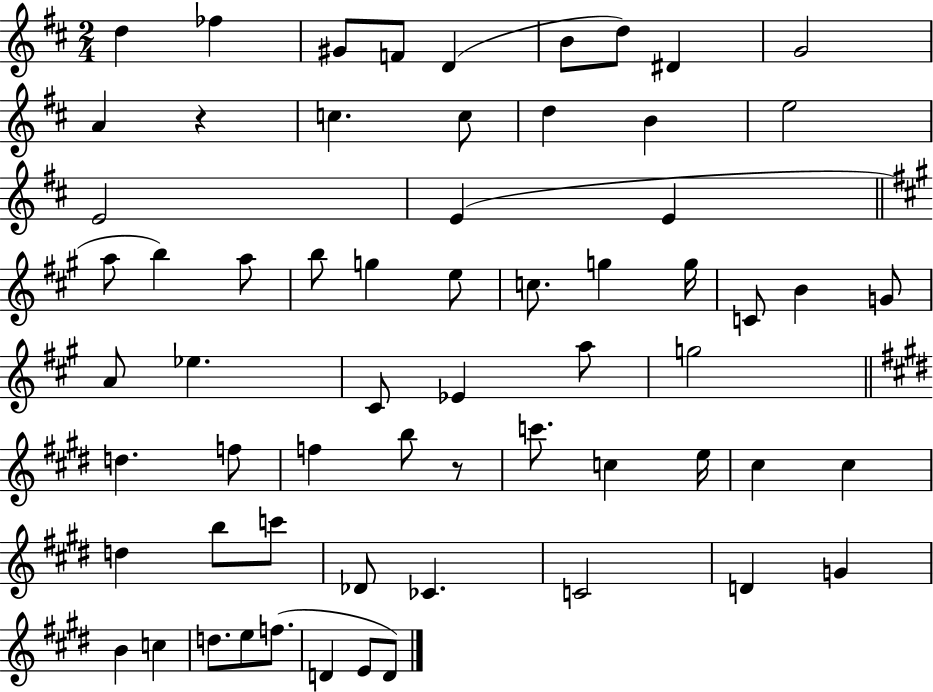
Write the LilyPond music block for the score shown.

{
  \clef treble
  \numericTimeSignature
  \time 2/4
  \key d \major
  d''4 fes''4 | gis'8 f'8 d'4( | b'8 d''8) dis'4 | g'2 | \break a'4 r4 | c''4. c''8 | d''4 b'4 | e''2 | \break e'2 | e'4( e'4 | \bar "||" \break \key a \major a''8 b''4) a''8 | b''8 g''4 e''8 | c''8. g''4 g''16 | c'8 b'4 g'8 | \break a'8 ees''4. | cis'8 ees'4 a''8 | g''2 | \bar "||" \break \key e \major d''4. f''8 | f''4 b''8 r8 | c'''8. c''4 e''16 | cis''4 cis''4 | \break d''4 b''8 c'''8 | des'8 ces'4. | c'2 | d'4 g'4 | \break b'4 c''4 | d''8. e''8 f''8.( | d'4 e'8 d'8) | \bar "|."
}